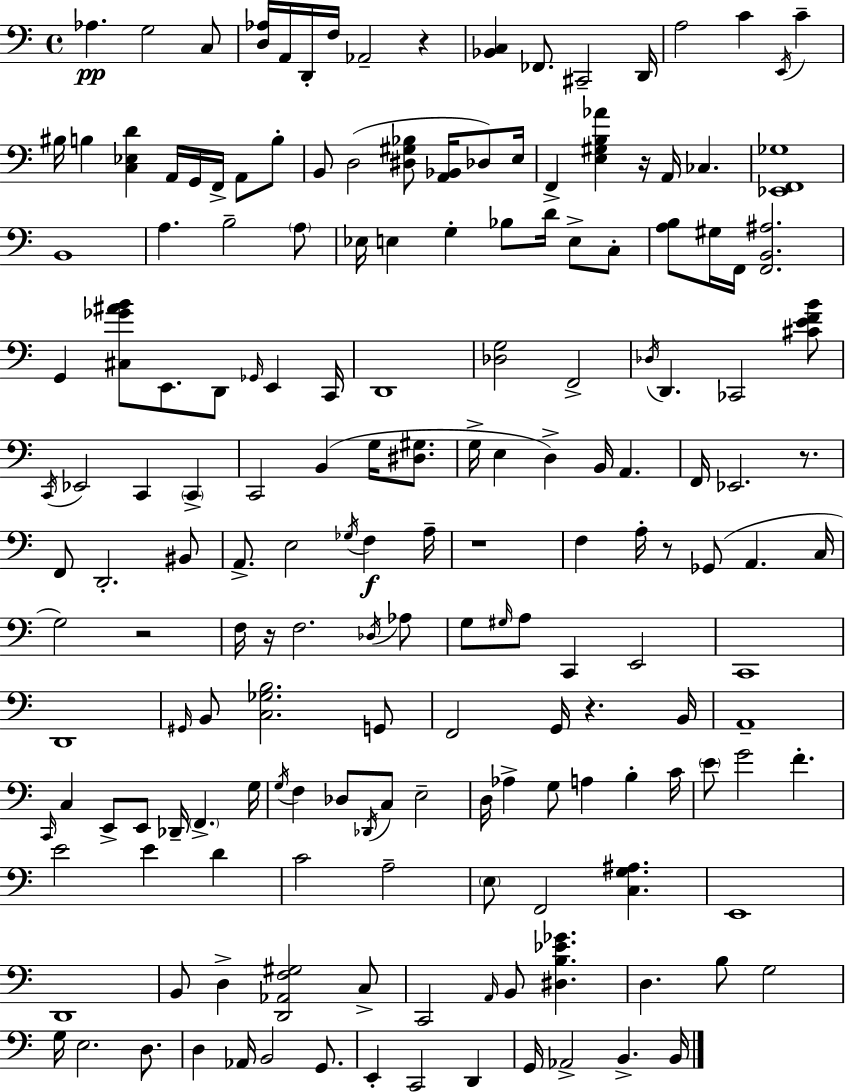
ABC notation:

X:1
T:
M:C
L:1/8
K:Am clef=bass
!pp!_A,3 G,4 C, | [D,_A,]/2 =A,,/2 .D,,/2 F,/2 !tenuto!_A,,4 z2 | [_B,,C,]2 _F,,3/2 !tenuto!^C,,4 D,,/2 | A,4 C2 {/E,,/2} !tenuto!C2 |
^B,/2 =B,2 [C,_E,D]2 A,,/2 G,,/2 !accent!F,,/2 A,, .=B, | B,, (D,4 [^D,^G,_B,] [A,,_B,,]/2 _D,) E,/2 | !accent!F,,2 [E,^G,B,_A]2 z/2 =A,,/2 _C,3 | [_E,,F,,_G,]8 |
B,,8 | A,3 !tenuto!B,4 A, | _E,/2 =E,2 .G,2 _B, D/2 !accent!=E, .C, | [A,B,] ^G,/2 F,,/2 [F,,B,,^A,]6 |
G,,2 [^C,_G^AB] E,,3/2 D,, {_G,,/2} E,,2 =C,,/2 | D,,8 | [_D,G,]4 !accent!F,,4 | {/_D,/2} =D,,3 _C,,4 [^CEFB] |
{/C,,/2} _E,,4 C,,2 !accent!C,,2 | C,,4 (B,,2 G,/2 [^D,^G,]3/2 | !accent!G,/2 E,2 !accent!D,2) B,,/2 A,,3 | F,,/2 _E,,6 z3/2 |
F,, .D,,6 ^B,, | !accent!A,,3/2 E,4 {/_G,/2} !f!F,2 !tenuto!A,/2 | z8 | F,2 .A,/2 z (_G,, A,,3 C,/2 |
G,4) z4 | F,/2 z/2 F,6 {/_D,/2} _A, | G, {^G,/2} A, C,,2 E,,4 | C,,8 |
D,,8 | {^G,,/2} B,, [C,_G,B,]6 =G,, | F,,4 G,,/2 z3 B,,/2 | !tenuto!A,,8 |
{C,,/2} C,2 !accent!E,, E,, !tenuto!_D,,/2 !accent!F,,3 G,/2 | {/G,/2} F,2 _D, {/_D,,/2} C, !tenuto!E,4 | D,/2 !accent!_A,2 G, =A,2 .B,2 C/2 | E G4 .F3 |
E4 E2 D2 | C4 !tenuto!A,4 | E, F,,4 [C,G,^A,]3 | E,,8 |
D,,8 | B,, !accent!D,2 [D,,_A,,F,^G,]4 !accent!C, | C,,4 {A,,/2} B,, [^D,B,_E_G]3 | D,3 B, G,4 |
G,/2 E,6 D,3/2 | D,2 _A,,/2 B,,4 G,,3/2 | .E,,2 C,,4 D,,2 | G,,/2 !accent!_A,,4 !accent!B,,3 B,,/2 |]